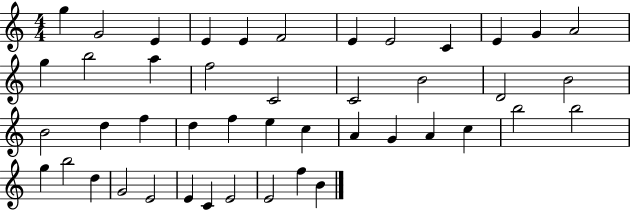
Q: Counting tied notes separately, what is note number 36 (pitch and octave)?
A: B5